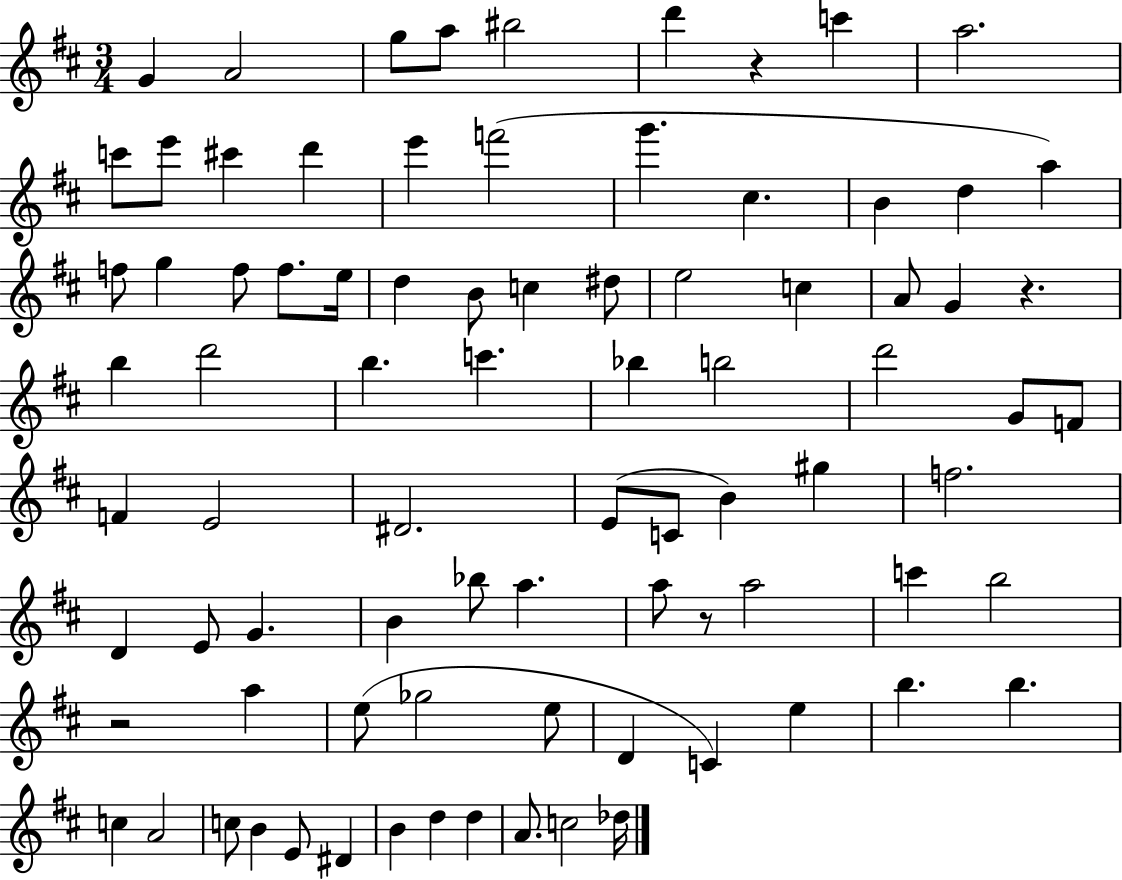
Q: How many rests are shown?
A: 4